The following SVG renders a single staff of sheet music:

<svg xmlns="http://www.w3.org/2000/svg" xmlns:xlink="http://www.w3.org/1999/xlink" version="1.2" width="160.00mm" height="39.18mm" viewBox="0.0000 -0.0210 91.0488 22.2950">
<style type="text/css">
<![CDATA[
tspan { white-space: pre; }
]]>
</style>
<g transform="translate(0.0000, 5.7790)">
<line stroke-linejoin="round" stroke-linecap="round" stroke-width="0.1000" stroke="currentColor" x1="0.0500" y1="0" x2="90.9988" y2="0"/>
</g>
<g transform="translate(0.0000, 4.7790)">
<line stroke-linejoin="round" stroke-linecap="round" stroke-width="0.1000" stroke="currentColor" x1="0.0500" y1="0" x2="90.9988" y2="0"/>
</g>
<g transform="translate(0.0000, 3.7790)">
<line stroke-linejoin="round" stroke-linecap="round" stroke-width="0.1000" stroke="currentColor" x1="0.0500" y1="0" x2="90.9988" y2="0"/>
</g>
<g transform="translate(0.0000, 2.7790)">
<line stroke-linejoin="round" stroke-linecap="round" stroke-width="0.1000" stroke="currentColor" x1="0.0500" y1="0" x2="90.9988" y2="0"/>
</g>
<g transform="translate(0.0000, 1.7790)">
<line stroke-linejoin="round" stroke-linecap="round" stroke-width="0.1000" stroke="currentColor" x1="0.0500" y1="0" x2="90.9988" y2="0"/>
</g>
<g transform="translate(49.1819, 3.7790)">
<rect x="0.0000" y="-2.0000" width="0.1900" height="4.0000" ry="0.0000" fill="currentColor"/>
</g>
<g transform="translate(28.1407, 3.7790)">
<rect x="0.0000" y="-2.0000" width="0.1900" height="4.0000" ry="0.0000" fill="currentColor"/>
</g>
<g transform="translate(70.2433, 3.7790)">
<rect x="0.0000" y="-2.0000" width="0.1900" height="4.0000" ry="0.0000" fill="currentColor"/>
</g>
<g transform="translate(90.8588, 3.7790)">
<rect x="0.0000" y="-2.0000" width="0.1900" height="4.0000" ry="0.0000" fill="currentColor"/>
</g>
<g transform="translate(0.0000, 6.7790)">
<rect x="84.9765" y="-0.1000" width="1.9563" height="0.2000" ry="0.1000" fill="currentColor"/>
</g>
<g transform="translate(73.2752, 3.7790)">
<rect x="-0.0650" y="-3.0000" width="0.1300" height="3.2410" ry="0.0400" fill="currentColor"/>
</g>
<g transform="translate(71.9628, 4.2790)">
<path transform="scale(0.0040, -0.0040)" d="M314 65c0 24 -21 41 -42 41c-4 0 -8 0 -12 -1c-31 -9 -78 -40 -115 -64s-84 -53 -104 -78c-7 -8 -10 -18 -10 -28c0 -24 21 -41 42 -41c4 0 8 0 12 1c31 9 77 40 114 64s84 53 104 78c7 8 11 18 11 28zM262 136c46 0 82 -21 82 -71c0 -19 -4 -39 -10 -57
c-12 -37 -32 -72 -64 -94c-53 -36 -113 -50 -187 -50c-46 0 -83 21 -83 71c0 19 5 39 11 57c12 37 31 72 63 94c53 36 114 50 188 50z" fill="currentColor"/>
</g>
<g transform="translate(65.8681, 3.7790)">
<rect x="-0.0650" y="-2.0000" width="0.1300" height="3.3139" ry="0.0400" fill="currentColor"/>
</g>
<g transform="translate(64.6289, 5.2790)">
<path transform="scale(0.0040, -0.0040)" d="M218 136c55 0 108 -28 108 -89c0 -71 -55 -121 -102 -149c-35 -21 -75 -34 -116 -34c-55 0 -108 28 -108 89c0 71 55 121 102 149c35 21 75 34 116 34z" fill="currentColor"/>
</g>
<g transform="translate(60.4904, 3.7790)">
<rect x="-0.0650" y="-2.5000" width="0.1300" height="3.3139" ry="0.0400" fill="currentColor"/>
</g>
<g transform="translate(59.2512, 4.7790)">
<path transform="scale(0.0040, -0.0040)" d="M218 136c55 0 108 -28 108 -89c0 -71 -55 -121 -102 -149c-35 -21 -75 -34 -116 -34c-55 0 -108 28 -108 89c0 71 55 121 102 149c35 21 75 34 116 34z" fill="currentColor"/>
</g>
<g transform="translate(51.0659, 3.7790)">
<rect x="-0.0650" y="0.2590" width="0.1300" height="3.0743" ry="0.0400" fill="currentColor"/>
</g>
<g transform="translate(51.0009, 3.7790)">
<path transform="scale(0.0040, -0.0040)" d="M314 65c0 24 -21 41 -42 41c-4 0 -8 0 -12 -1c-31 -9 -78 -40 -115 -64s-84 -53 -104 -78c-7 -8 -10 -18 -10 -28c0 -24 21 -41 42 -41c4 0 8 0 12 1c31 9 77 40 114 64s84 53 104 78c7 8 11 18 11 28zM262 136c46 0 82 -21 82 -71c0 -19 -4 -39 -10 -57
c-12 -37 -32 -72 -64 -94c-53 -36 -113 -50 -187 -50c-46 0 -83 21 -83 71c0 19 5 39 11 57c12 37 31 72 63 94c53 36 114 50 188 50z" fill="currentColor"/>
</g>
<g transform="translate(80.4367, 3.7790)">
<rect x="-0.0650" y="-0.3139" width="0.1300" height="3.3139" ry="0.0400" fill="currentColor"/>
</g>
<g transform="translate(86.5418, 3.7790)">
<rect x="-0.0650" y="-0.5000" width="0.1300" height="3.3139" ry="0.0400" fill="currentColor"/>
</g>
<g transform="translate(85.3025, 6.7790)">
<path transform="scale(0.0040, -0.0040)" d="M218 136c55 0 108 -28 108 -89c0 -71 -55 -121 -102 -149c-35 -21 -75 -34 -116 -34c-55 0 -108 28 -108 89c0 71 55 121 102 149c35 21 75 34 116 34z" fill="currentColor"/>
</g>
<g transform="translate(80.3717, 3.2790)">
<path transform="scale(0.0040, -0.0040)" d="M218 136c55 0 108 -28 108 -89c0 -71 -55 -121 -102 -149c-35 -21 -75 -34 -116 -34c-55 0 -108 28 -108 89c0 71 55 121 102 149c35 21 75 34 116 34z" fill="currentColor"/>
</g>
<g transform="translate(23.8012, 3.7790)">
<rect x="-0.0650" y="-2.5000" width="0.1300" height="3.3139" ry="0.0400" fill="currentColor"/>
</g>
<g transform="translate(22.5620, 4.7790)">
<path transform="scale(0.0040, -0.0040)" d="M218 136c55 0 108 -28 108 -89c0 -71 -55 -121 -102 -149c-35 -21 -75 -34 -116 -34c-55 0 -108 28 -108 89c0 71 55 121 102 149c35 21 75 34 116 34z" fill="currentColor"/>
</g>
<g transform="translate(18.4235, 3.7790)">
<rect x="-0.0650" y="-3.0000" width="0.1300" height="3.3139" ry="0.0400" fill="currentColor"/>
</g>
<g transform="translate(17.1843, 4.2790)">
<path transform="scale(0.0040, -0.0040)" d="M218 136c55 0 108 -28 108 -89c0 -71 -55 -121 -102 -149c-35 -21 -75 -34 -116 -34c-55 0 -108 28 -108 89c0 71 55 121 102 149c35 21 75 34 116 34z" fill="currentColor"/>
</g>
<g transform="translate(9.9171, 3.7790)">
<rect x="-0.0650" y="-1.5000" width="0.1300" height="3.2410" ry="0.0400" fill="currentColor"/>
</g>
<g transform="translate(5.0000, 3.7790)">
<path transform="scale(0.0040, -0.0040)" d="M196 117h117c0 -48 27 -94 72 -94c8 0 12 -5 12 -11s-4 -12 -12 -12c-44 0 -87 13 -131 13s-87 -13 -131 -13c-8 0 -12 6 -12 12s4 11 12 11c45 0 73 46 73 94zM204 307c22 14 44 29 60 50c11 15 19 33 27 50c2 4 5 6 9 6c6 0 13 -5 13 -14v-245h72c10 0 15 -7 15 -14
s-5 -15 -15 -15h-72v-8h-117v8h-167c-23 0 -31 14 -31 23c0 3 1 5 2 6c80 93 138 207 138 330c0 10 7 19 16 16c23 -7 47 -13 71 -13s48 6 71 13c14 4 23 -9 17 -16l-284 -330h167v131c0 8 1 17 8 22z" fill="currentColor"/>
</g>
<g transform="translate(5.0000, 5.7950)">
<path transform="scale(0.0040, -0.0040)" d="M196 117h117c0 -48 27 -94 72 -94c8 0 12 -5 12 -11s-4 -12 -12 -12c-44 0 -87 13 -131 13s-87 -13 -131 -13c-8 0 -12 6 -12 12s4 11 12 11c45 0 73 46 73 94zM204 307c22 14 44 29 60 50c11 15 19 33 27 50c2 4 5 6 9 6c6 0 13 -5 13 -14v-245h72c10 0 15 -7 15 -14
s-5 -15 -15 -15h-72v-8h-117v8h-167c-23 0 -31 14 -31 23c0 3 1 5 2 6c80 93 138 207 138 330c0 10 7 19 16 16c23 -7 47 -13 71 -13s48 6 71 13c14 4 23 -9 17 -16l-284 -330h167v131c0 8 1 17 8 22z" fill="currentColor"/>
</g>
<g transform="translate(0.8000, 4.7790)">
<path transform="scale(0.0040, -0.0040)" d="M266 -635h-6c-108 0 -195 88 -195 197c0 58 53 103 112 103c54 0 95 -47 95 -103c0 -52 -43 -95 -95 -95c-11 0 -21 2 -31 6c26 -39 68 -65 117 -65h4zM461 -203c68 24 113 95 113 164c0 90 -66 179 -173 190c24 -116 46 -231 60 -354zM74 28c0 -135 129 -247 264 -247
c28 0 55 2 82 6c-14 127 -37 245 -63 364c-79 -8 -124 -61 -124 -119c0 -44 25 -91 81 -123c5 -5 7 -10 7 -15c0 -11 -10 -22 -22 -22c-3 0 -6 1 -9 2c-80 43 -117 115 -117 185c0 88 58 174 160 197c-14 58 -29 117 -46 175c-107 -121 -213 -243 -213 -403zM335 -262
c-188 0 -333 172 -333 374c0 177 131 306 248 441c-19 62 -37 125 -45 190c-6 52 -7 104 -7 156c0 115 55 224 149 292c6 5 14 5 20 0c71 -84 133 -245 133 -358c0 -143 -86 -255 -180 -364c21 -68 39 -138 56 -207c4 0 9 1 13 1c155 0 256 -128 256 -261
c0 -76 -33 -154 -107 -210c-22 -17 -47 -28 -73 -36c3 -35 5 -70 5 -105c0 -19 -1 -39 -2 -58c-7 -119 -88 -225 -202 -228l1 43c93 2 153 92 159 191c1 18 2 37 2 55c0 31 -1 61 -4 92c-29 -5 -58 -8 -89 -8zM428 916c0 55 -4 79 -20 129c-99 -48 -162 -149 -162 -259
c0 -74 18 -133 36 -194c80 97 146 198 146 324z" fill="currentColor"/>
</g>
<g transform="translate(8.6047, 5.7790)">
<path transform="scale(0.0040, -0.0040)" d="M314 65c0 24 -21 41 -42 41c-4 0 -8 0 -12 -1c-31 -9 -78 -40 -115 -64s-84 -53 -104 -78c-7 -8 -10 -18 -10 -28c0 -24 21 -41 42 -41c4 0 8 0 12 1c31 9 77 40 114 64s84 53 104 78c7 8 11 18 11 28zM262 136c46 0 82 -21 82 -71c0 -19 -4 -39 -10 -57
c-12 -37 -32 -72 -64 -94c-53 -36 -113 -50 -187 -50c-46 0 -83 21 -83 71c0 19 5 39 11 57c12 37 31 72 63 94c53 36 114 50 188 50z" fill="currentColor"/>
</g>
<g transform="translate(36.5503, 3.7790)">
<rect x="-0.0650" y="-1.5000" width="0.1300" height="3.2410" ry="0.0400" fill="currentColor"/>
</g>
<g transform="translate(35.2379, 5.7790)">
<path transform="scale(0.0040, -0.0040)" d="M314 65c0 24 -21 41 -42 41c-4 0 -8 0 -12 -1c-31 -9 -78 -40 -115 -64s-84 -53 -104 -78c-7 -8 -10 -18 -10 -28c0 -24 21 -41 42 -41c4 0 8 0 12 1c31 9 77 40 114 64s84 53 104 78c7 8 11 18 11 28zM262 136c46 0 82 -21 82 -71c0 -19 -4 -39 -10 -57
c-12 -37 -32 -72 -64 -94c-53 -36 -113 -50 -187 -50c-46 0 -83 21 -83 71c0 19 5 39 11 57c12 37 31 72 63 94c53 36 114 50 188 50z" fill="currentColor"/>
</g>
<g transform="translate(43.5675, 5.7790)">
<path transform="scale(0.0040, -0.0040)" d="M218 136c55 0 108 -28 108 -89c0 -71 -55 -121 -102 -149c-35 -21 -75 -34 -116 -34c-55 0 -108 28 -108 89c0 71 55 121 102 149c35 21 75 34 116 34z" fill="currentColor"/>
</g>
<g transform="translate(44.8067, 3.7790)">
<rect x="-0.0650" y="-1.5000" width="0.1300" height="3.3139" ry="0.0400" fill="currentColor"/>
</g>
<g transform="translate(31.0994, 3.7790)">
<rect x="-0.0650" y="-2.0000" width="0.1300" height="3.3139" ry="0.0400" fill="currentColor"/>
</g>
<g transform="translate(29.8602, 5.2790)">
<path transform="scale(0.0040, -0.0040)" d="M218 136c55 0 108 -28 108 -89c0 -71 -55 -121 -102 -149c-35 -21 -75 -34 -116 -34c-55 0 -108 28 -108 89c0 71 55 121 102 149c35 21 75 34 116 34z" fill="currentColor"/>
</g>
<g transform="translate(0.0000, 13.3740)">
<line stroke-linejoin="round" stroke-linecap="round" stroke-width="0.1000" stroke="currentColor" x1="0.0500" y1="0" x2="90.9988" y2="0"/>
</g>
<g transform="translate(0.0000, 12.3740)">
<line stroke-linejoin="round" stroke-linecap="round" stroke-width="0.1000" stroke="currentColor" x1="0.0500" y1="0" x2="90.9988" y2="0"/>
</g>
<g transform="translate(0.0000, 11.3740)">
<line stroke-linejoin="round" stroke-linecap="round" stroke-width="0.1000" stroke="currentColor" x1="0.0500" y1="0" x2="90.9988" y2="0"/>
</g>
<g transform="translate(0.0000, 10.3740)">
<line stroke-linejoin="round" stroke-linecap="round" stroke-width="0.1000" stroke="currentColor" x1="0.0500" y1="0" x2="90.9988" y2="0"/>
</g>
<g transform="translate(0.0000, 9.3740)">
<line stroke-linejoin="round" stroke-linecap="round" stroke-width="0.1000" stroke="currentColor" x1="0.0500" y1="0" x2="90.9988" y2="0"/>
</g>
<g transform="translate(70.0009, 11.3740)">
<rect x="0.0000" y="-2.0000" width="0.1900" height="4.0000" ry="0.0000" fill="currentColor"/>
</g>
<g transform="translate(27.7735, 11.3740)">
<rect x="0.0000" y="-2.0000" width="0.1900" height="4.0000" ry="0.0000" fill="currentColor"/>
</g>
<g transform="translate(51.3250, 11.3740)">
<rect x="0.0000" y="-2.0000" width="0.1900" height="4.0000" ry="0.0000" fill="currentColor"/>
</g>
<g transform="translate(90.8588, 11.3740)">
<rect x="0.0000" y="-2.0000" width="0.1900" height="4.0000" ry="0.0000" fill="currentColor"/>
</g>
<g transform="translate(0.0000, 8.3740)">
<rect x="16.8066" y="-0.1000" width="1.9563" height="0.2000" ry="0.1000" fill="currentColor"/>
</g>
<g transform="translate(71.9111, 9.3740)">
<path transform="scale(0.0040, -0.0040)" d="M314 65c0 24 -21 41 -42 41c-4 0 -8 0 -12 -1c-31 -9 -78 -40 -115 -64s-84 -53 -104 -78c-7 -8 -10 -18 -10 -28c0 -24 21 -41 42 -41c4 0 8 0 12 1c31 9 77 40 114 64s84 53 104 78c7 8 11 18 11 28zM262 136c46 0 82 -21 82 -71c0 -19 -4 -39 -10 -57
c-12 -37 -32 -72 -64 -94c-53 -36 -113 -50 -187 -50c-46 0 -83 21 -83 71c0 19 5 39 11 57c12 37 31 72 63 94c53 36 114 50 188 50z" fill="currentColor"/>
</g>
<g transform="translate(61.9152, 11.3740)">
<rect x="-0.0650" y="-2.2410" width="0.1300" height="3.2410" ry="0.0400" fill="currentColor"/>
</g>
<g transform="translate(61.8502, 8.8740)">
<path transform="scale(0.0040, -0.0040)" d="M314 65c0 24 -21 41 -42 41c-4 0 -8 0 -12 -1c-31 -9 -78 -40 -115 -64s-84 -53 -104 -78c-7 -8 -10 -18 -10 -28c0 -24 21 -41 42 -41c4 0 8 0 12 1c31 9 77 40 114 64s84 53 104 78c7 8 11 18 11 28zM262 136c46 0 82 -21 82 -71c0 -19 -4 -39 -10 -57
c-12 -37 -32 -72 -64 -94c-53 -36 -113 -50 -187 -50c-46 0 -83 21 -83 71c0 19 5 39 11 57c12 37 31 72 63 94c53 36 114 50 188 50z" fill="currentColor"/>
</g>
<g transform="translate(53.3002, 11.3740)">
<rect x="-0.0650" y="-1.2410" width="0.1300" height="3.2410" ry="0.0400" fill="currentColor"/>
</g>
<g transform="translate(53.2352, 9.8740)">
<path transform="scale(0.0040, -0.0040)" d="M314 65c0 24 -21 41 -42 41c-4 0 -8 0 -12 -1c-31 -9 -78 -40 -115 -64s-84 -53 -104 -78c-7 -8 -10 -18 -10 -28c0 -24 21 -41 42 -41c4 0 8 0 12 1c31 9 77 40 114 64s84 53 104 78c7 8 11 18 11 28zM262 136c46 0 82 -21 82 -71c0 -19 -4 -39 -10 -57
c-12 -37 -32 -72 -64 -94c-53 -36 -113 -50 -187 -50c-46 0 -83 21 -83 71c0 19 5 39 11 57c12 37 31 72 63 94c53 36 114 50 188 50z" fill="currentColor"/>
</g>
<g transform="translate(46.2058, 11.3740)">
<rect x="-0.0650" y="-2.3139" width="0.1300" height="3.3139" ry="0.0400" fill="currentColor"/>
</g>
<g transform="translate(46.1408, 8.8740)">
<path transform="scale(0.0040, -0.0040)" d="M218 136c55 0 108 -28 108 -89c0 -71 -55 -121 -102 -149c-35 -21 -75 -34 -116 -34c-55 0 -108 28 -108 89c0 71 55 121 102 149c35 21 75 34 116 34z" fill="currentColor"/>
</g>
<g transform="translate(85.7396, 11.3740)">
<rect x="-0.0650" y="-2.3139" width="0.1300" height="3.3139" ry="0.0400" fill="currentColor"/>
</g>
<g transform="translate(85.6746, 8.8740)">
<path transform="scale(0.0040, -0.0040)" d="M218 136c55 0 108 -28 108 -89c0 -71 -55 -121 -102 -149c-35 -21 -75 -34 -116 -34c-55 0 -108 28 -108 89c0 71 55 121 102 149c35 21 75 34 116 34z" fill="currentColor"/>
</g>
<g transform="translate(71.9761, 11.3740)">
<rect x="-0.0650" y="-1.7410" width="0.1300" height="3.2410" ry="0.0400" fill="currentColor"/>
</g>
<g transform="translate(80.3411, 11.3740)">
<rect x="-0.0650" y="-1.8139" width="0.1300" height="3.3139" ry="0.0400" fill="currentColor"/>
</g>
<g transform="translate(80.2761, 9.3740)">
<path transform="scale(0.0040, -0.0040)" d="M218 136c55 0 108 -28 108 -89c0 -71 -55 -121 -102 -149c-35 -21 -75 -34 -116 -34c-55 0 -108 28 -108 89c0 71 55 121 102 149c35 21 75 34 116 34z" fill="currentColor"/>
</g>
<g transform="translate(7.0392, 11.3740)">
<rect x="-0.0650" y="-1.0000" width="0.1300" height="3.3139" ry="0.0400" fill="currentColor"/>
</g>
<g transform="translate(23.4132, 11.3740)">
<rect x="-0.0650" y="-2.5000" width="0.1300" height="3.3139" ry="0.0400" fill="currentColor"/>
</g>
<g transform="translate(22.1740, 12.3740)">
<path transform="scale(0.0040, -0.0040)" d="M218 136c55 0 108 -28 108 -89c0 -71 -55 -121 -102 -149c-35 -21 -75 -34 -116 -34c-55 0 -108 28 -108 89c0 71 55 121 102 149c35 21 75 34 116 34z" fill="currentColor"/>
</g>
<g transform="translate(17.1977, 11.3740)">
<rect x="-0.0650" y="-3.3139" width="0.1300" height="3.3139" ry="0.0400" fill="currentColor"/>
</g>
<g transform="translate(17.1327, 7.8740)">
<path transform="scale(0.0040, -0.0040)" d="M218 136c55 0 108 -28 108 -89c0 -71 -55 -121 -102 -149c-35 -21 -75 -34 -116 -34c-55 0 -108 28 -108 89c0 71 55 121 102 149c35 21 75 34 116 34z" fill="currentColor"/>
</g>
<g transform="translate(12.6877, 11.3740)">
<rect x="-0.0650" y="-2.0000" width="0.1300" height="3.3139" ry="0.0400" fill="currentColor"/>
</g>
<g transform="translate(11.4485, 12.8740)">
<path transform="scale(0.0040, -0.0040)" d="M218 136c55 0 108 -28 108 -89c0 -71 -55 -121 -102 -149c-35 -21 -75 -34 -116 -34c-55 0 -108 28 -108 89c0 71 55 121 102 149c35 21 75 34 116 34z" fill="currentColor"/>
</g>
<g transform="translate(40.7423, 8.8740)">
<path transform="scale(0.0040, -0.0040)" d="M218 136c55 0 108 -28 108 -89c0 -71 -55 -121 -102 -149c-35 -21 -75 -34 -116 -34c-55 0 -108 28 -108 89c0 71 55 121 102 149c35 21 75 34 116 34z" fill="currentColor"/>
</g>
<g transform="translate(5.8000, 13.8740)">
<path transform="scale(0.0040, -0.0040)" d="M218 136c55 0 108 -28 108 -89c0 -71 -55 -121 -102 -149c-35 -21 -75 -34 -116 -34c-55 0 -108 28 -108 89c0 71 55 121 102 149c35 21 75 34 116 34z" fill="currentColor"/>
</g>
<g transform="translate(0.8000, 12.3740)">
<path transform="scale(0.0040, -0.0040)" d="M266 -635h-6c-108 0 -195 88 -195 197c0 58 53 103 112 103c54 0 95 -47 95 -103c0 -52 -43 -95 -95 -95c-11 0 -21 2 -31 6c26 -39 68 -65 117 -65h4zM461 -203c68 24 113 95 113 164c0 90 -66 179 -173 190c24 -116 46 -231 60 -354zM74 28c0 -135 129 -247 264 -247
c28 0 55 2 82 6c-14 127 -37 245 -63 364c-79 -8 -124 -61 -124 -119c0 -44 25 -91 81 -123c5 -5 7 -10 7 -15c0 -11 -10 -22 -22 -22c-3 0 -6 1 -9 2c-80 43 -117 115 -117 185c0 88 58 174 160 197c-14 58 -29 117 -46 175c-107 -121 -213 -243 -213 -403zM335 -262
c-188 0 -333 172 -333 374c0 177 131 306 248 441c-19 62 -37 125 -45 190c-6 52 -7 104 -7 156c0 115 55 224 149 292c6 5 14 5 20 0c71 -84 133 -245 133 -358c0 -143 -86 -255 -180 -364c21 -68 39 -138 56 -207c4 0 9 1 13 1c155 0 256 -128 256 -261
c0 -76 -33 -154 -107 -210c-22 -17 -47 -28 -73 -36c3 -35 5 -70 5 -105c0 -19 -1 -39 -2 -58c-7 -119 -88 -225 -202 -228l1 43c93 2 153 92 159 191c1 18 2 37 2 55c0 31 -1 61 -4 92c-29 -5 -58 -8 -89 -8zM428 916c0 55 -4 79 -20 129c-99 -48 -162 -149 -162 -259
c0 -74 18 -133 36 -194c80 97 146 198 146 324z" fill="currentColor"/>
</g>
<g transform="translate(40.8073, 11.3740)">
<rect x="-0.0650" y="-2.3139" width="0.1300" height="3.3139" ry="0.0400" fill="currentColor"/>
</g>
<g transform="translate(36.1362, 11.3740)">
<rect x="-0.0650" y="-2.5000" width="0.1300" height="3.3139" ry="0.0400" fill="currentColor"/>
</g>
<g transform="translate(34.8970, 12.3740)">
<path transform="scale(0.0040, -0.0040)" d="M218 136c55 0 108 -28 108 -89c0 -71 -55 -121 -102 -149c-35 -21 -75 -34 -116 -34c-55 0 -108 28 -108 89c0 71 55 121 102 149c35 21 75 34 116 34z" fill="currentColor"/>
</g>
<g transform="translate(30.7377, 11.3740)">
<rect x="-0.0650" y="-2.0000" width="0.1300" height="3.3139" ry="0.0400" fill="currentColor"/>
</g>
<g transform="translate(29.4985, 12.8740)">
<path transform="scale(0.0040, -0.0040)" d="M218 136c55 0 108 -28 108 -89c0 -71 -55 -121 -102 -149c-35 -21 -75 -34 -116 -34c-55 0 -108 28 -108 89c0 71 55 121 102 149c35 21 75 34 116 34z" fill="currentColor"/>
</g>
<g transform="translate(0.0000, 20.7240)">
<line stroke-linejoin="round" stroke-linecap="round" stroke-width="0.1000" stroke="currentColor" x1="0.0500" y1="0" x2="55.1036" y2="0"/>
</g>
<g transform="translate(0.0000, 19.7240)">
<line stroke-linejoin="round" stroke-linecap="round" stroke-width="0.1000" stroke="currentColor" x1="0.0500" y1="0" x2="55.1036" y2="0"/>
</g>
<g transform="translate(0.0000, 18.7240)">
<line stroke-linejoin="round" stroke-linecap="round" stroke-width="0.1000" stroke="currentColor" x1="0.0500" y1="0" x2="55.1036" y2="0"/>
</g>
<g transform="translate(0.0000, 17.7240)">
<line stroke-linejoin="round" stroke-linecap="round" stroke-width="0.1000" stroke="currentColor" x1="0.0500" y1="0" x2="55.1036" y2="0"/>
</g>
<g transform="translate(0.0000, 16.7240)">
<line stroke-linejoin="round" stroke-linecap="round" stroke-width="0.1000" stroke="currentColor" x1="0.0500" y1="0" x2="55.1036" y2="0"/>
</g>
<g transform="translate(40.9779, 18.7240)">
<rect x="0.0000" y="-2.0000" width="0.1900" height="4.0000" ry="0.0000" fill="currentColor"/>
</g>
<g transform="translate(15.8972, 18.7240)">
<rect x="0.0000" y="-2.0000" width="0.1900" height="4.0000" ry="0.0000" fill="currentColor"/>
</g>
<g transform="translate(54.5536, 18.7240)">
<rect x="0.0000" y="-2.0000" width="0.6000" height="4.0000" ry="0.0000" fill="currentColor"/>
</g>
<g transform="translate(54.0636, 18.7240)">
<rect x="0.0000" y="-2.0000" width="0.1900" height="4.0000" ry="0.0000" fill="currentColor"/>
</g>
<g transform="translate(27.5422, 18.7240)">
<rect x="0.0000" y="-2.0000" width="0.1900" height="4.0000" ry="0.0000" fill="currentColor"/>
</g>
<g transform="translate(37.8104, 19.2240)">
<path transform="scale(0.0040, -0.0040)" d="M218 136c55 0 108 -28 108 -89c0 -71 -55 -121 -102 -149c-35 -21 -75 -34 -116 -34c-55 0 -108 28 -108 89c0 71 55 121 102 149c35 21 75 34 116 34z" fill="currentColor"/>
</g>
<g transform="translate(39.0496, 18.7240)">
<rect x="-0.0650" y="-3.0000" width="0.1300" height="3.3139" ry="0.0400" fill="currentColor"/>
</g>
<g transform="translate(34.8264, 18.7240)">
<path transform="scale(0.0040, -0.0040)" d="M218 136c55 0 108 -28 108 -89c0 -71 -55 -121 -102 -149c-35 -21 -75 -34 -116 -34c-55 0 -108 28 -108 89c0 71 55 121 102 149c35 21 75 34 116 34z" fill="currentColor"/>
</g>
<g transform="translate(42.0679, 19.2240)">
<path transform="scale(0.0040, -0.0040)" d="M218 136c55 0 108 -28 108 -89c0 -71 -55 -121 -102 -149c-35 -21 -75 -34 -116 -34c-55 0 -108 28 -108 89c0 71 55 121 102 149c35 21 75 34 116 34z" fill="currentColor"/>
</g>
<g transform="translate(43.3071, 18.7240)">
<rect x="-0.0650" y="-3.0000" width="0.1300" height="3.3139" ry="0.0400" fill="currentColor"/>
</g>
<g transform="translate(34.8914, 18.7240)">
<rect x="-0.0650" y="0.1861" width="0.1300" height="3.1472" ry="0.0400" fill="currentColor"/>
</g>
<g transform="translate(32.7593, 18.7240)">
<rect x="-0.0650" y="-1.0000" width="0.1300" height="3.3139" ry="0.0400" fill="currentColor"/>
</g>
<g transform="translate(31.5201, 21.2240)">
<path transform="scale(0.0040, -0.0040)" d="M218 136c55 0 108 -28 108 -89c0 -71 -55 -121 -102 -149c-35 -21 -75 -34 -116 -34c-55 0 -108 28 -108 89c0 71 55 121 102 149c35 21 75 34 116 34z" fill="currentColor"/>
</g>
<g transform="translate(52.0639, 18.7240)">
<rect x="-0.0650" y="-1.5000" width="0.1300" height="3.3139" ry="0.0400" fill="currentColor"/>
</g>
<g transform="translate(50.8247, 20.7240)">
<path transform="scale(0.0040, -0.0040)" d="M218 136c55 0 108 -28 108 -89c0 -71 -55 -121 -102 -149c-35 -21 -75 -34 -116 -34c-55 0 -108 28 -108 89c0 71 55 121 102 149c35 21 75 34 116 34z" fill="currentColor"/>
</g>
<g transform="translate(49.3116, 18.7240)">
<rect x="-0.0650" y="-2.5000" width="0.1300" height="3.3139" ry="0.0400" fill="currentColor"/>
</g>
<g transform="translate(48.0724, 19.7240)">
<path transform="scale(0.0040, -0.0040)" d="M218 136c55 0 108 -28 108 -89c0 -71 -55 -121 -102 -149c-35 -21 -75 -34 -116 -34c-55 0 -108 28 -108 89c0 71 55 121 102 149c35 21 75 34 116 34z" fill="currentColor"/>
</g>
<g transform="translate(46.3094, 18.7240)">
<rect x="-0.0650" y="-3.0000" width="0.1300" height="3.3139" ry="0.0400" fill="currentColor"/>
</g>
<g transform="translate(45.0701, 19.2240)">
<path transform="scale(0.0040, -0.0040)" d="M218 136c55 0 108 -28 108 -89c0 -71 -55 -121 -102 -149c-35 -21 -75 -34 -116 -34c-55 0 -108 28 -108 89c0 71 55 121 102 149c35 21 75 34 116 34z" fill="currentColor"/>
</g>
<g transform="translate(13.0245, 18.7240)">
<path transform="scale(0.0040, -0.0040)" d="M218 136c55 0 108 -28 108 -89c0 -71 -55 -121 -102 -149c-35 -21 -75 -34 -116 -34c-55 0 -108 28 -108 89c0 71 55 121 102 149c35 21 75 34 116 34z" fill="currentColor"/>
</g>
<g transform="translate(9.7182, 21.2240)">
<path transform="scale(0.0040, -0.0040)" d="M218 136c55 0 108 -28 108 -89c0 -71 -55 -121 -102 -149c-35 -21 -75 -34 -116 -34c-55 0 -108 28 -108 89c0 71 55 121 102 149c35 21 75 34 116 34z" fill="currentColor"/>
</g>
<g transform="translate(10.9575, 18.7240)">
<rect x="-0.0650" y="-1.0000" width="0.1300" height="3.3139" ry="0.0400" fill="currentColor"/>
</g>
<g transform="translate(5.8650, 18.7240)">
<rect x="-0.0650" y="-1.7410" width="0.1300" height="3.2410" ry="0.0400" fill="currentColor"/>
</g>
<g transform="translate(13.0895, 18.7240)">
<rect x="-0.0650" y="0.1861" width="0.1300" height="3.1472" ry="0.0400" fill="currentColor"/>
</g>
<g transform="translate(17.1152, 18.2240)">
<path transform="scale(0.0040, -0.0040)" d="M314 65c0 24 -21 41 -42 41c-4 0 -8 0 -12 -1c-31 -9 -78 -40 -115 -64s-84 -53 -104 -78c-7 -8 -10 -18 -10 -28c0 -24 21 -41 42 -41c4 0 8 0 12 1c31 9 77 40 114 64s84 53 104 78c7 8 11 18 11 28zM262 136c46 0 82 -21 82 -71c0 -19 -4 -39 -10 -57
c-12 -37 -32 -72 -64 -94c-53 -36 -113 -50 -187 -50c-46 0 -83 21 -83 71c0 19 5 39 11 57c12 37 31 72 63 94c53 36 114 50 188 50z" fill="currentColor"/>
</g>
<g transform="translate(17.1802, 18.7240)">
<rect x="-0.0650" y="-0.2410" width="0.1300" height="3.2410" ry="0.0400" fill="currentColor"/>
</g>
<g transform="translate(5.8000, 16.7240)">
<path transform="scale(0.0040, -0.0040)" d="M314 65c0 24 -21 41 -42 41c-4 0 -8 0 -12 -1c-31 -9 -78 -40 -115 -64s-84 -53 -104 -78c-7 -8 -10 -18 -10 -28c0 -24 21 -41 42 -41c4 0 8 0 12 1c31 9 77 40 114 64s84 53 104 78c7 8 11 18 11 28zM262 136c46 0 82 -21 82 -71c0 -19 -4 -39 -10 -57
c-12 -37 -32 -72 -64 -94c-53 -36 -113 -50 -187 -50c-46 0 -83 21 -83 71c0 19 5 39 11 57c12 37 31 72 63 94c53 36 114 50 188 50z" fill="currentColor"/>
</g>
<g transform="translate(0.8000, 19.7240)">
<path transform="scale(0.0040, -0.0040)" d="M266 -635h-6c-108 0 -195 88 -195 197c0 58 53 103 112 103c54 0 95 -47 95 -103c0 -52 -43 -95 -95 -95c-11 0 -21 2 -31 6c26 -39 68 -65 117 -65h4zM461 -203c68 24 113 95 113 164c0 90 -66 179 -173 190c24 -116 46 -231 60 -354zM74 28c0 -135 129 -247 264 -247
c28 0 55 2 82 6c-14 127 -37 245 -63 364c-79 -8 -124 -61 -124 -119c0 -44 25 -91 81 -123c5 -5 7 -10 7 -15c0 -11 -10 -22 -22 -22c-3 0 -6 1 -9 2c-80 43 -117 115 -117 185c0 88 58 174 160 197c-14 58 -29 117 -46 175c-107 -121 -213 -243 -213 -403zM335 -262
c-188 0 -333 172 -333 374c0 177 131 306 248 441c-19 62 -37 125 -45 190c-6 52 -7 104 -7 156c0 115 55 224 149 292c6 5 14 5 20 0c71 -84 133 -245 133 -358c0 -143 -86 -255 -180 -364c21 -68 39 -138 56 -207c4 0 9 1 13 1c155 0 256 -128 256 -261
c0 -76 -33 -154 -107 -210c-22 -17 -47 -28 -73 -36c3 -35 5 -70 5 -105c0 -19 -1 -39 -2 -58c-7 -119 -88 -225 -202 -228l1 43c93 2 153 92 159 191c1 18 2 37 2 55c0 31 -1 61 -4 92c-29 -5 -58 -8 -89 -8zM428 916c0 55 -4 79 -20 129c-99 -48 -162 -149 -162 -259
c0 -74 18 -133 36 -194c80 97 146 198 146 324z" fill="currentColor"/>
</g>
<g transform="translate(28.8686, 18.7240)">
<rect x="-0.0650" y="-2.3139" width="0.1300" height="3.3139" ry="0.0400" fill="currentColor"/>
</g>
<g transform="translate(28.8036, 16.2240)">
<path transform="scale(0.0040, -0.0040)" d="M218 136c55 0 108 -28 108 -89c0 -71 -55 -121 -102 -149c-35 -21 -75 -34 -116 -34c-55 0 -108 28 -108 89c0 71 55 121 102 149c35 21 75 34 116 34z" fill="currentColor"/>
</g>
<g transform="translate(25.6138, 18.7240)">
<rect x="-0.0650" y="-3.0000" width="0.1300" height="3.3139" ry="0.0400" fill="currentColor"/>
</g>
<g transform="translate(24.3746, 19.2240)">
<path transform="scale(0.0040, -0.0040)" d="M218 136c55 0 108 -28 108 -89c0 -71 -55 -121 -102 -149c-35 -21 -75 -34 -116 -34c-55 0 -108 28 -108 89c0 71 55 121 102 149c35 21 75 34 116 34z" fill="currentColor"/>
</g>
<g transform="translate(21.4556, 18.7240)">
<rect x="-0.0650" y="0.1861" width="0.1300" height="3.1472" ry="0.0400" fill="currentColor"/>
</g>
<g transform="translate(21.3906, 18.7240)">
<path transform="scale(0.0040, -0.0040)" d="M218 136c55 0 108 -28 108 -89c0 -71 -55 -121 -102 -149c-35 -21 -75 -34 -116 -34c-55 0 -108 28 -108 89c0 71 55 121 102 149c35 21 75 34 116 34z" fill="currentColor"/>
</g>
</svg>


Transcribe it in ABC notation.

X:1
T:
M:4/4
L:1/8
K:C
E4 A2 G2 | F2 E4 E2 | B4 G2 F2 | A4 c2 C2 |
D2 F2 b2 G2 | F2 G2 g2 g2 | e4 g4 | f4 f2 g2 |
f4 D2 B2 | c4 B2 A2 | g2 D2 B2 A2 | A2 A2 G2 E2 |]